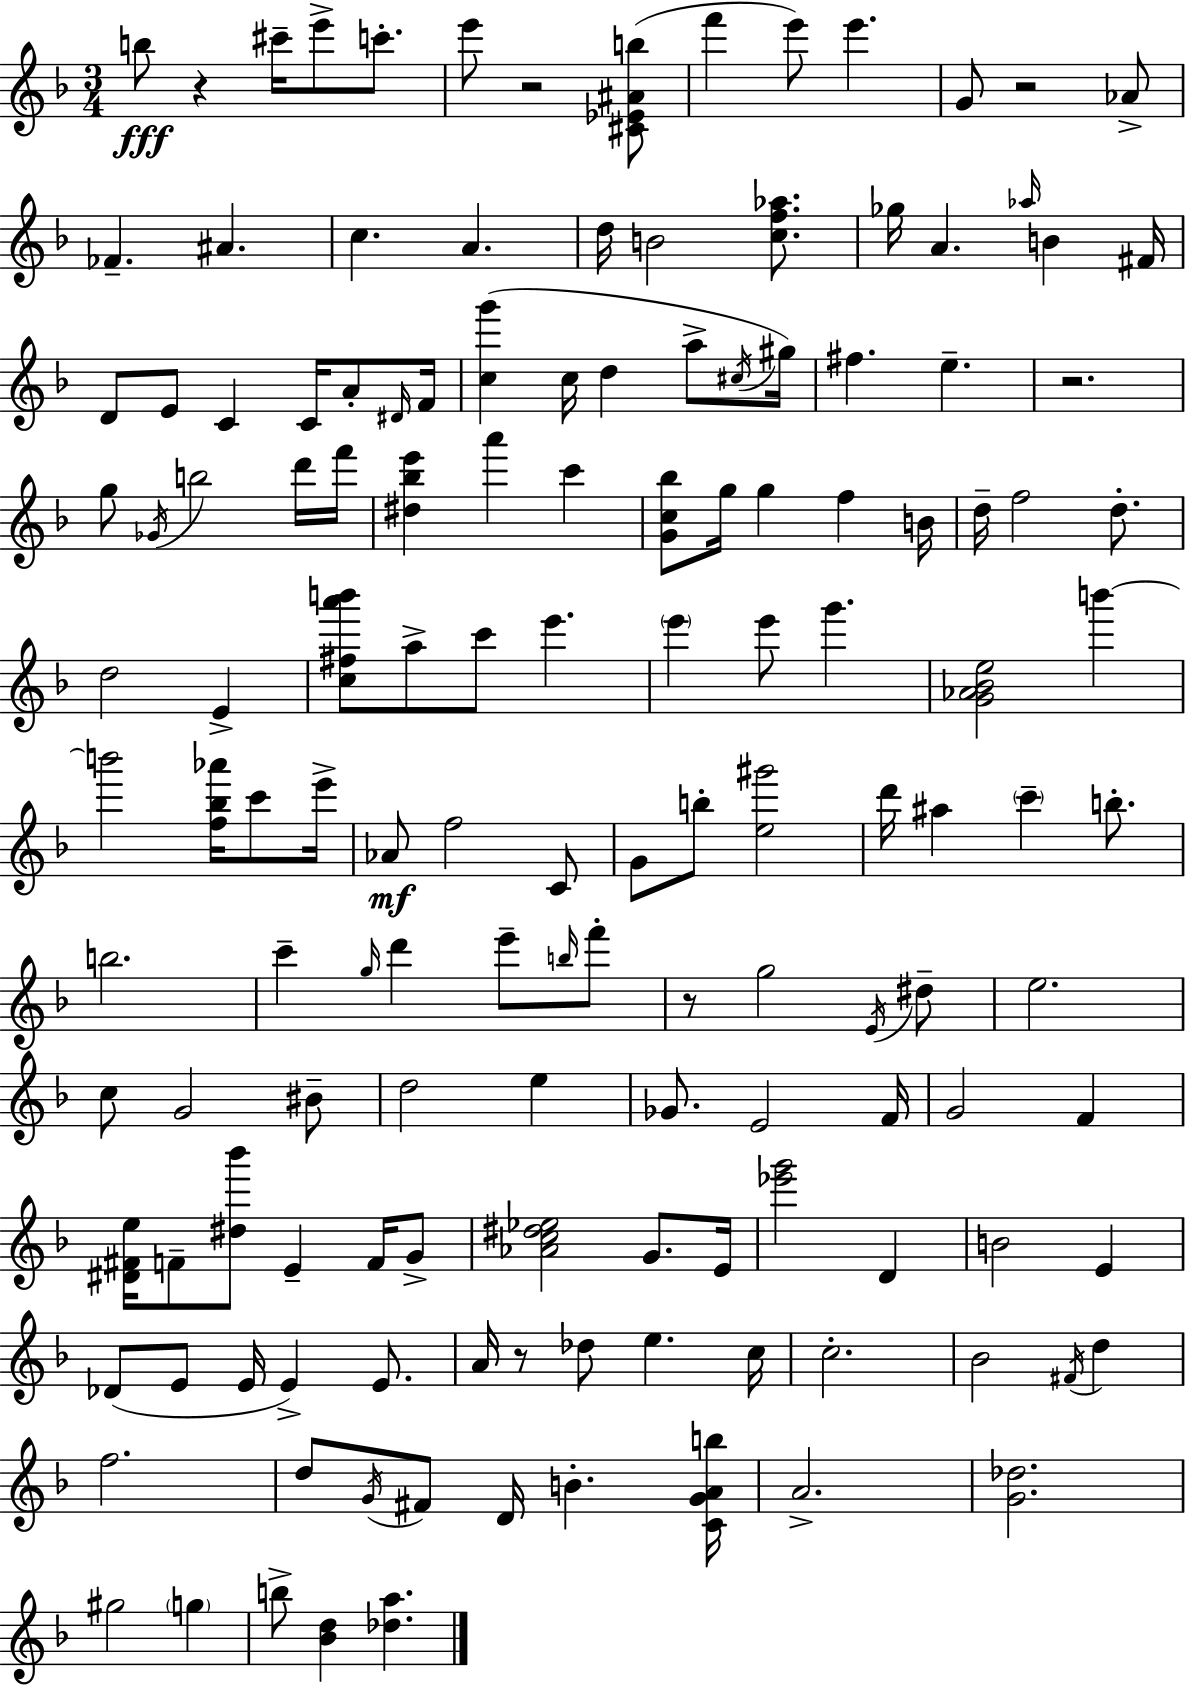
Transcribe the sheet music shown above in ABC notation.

X:1
T:
M:3/4
L:1/8
K:F
!fff!=b z2 !tenuto!^c'/2 !accent!e' .=c'3/2 | e' z4 ([^C_E^A=b] | f'2 e') e'3 | G z4 !accent!_A |
!tenuto!_F3 ^A3 | c3 A3 | d/2 =B4 [cf_a]3/2 | _g/2 A3 {_a/2} =B2 ^F/2 |
D E C2 C/2 .A {^D/2} F/2 | ([cg']2 c/2 d2 !accent!a {/^c/2} ^g/2) | ^f3 !tenuto!e3 | z6 |
g {/_G/2} =b4 d'/2 f'/2 | [^dbe']2 a'2 c'2 | [Gcb] g/2 g2 f2 =B/2 | !tenuto!d/2 f4 .d3/2 |
d4 !accent!E2 | [c^fa'=b'] !accent!a c' e'3 | e'2 e' g'3 | [G_ABe]4 =b'2- |
=b'4 [f_b_a']/2 c' !accent!e'/2 | !mf!_A f4 C | G .=b [e^g']4 | d'/2 ^a2 !tenuto!c'2 .=b3/2 |
=b6 | !tenuto!c'2 {g/2} d'2 !tenuto!e' {=b/2} .f' | z g4 {/E/2} !tenuto!^d | e6 |
c G4 !tenuto!^B | d4 e2 | _G3/2 E4 F/2 | G4 F2 |
[^D^Fe]/2 !tenuto!=F [^db'] !tenuto!E2 =F/2 !accent!G | [_Ac^d_e]4 G3/2 =E/2 | [_e'g']4 D2 | =B4 E2 |
(_D E E/2 !accent!E2) E3/2 | A/2 z _d e3 c/2 | .c6 | B4 {/^F/2} d2 |
f6 | d {/G/2} ^F D/2 .=B3 [CGA=b]/2 | !accent!A6 | [G_d]6 |
^g4 =g2 | !accent!=b [_Bd]2 [_da]3 |]